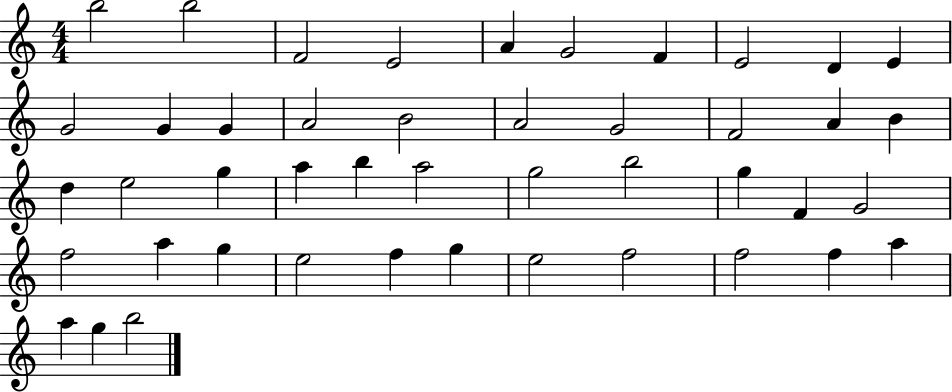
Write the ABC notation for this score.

X:1
T:
M:4/4
L:1/8
K:C
b4 b4 | F4 E4 | A2 G4 F2 | E4 D2 E2 |
G4 G2 G2 | A4 B4 | A4 G4 | F4 A2 B2 |
d2 e4 g2 | a2 b2 a4 | g4 b4 | g2 F2 G4 |
f4 a2 g2 | e4 f2 g2 | e4 f4 | f4 f2 a2 |
a2 g2 b4 |]